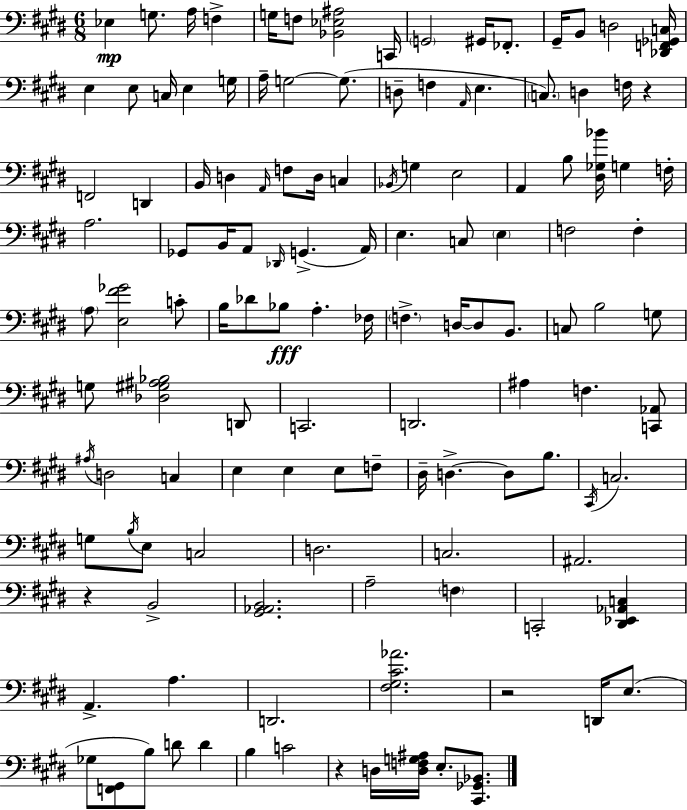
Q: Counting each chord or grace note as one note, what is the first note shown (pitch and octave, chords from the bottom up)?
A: Eb3